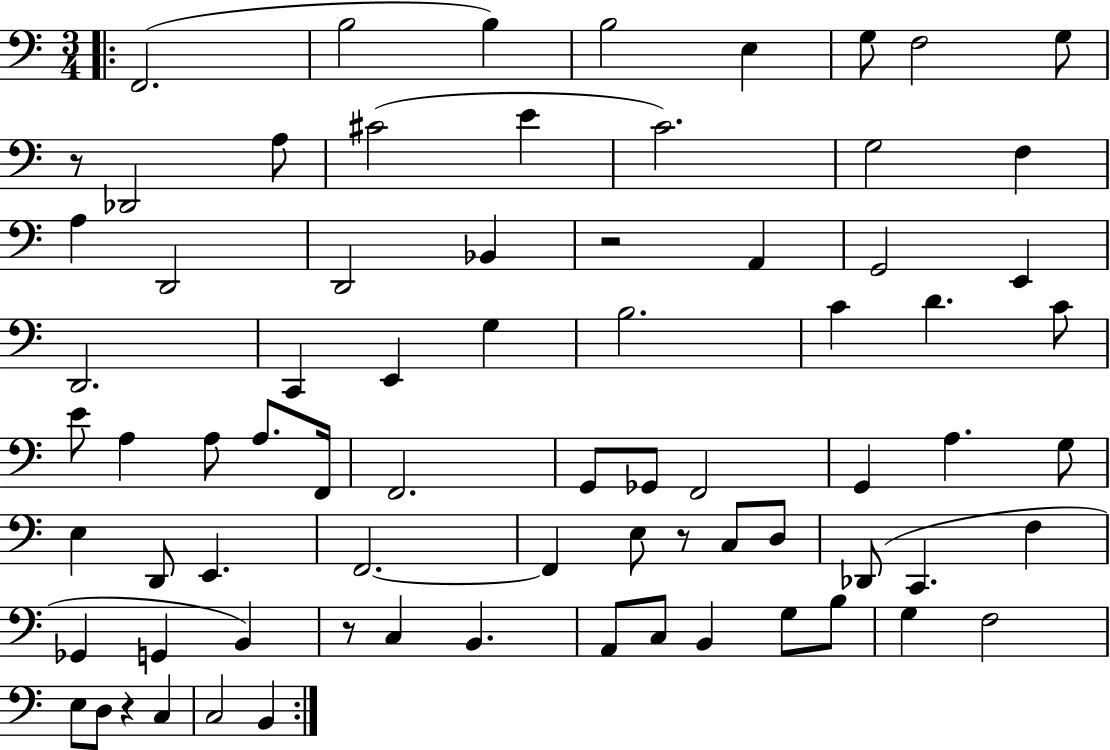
F2/h. B3/h B3/q B3/h E3/q G3/e F3/h G3/e R/e Db2/h A3/e C#4/h E4/q C4/h. G3/h F3/q A3/q D2/h D2/h Bb2/q R/h A2/q G2/h E2/q D2/h. C2/q E2/q G3/q B3/h. C4/q D4/q. C4/e E4/e A3/q A3/e A3/e. F2/s F2/h. G2/e Gb2/e F2/h G2/q A3/q. G3/e E3/q D2/e E2/q. F2/h. F2/q E3/e R/e C3/e D3/e Db2/e C2/q. F3/q Gb2/q G2/q B2/q R/e C3/q B2/q. A2/e C3/e B2/q G3/e B3/e G3/q F3/h E3/e D3/e R/q C3/q C3/h B2/q